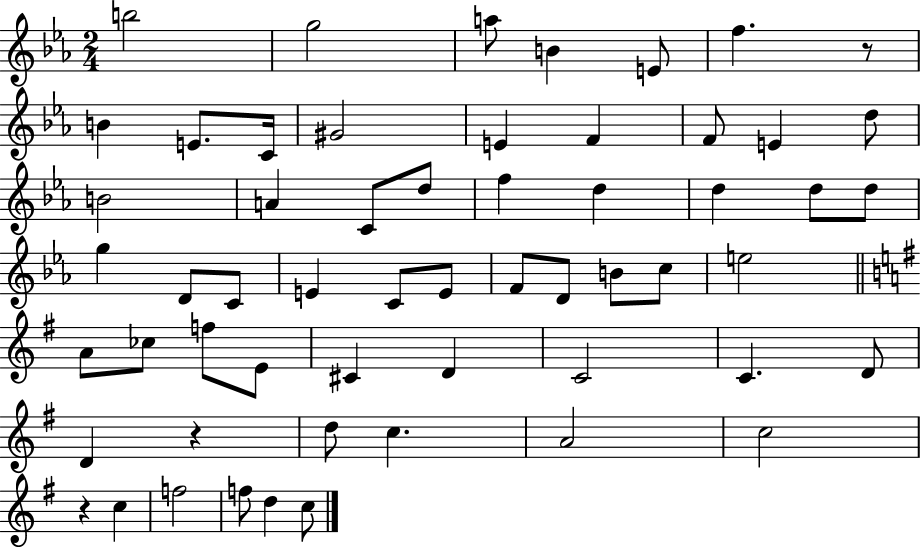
B5/h G5/h A5/e B4/q E4/e F5/q. R/e B4/q E4/e. C4/s G#4/h E4/q F4/q F4/e E4/q D5/e B4/h A4/q C4/e D5/e F5/q D5/q D5/q D5/e D5/e G5/q D4/e C4/e E4/q C4/e E4/e F4/e D4/e B4/e C5/e E5/h A4/e Cb5/e F5/e E4/e C#4/q D4/q C4/h C4/q. D4/e D4/q R/q D5/e C5/q. A4/h C5/h R/q C5/q F5/h F5/e D5/q C5/e